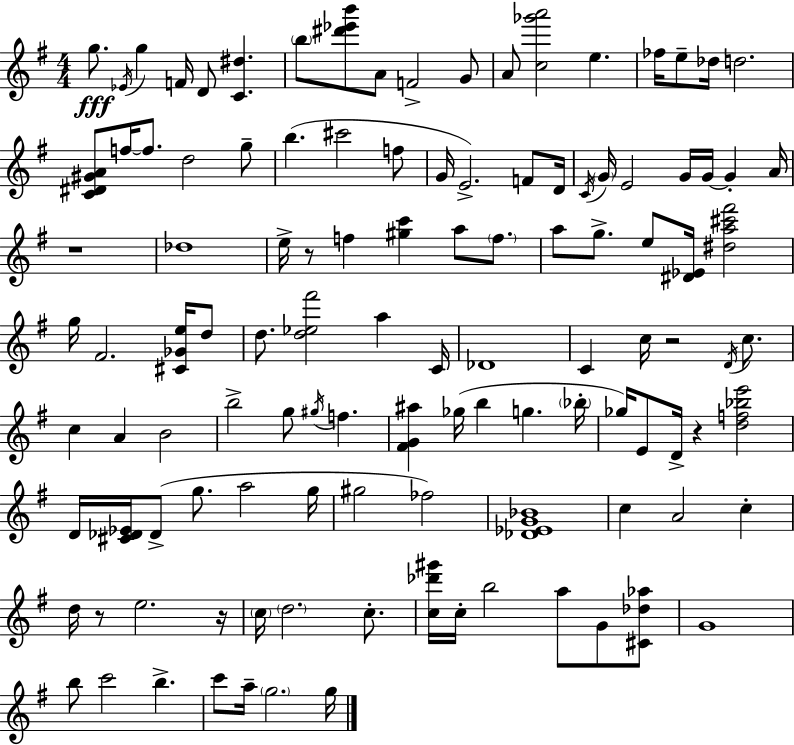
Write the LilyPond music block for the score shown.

{
  \clef treble
  \numericTimeSignature
  \time 4/4
  \key g \major
  g''8.\fff \acciaccatura { ees'16 } g''4 f'16 d'8 <c' dis''>4. | \parenthesize b''8 <dis''' ees''' b'''>8 a'8 f'2-> g'8 | a'8 <c'' ges''' a'''>2 e''4. | fes''16 e''8-- des''16 d''2. | \break <c' dis' gis' a'>8 f''16~ f''8. d''2 g''8-- | b''4.( cis'''2 f''8 | g'16 e'2.->) f'8 d'16 | \acciaccatura { c'16 } \parenthesize g'16 e'2 g'16 g'16~ g'4-. a'16 | \break r1 | des''1 | e''16-> r8 f''4 <gis'' c'''>4 a''8 \parenthesize f''8. | a''8 g''8.-> e''8 <dis' ees'>16 <dis'' a'' cis''' fis'''>2 | \break g''16 fis'2. <cis' ges' e''>16 d''8 | d''8. <d'' ees'' fis'''>2 a''4 c'16 | des'1 | c'4 c''16 r2 \acciaccatura { d'16 } c''8. | \break c''4 a'4 b'2 | b''2-> g''8 \acciaccatura { gis''16 } f''4. | <fis' g' ais''>4 ges''16( b''4 g''4. \parenthesize bes''16-. | ges''16) e'8 d'16-> r4 <d'' f'' bes'' e'''>2 | \break d'16 <cis' des' ees'>16 des'8->( g''8. a''2 g''16 | gis''2 fes''2) | <des' ees' g' bes'>1 | c''4 a'2 c''4-. | \break d''16 r8 e''2. r16 | \parenthesize c''16 \parenthesize d''2. c''8.-. | <c'' des''' gis'''>16 c''16-. b''2 a''8 g'8 <cis' des'' aes''>8 | g'1 | \break b''8 c'''2 b''4.-> | c'''8 a''16-- \parenthesize g''2. g''16 | \bar "|."
}